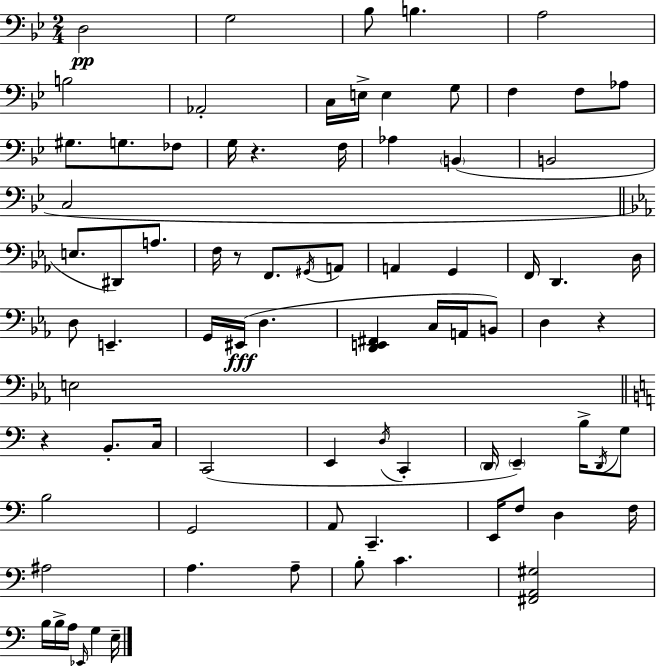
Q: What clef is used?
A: bass